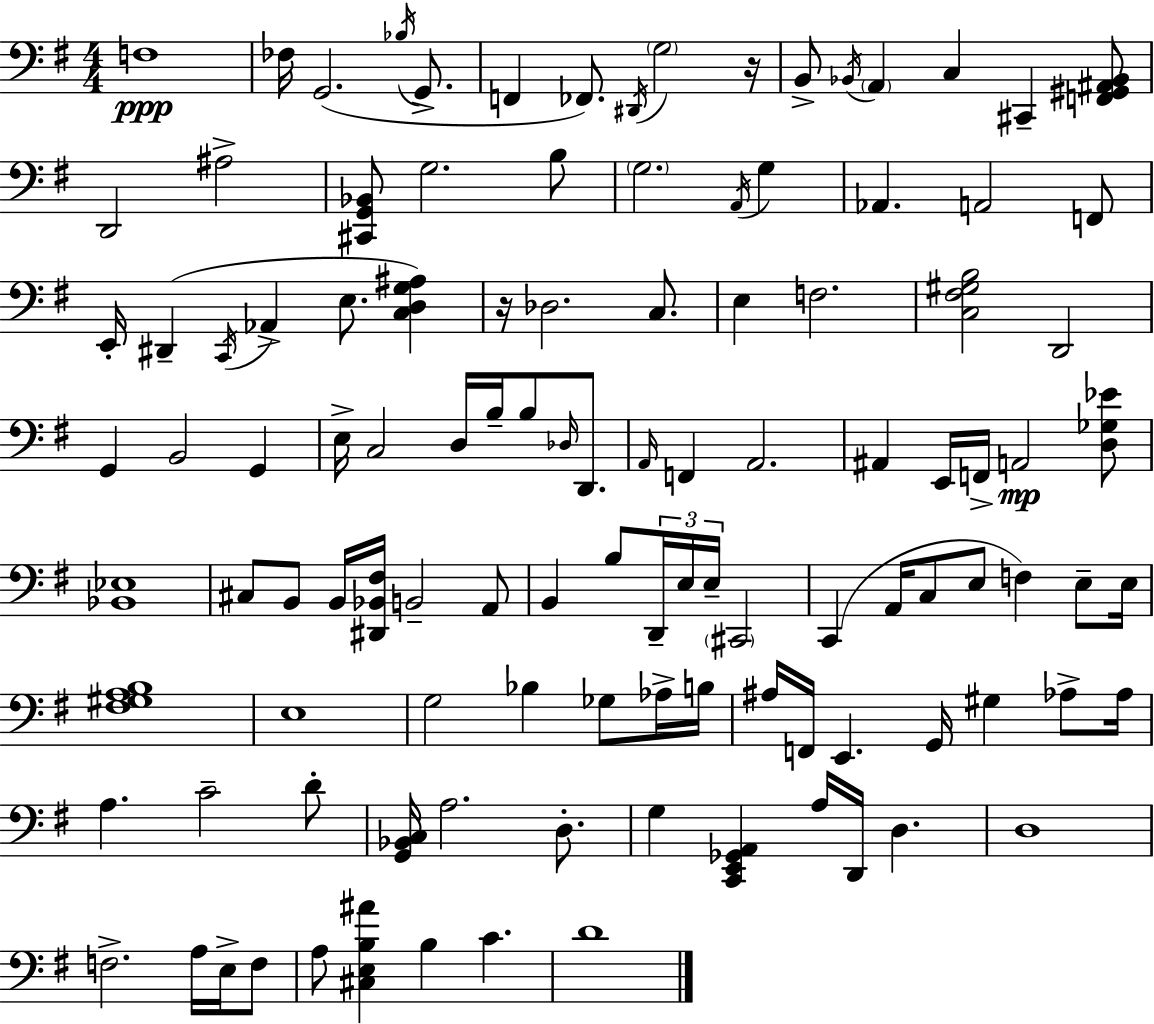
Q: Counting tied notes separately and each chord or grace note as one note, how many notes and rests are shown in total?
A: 113